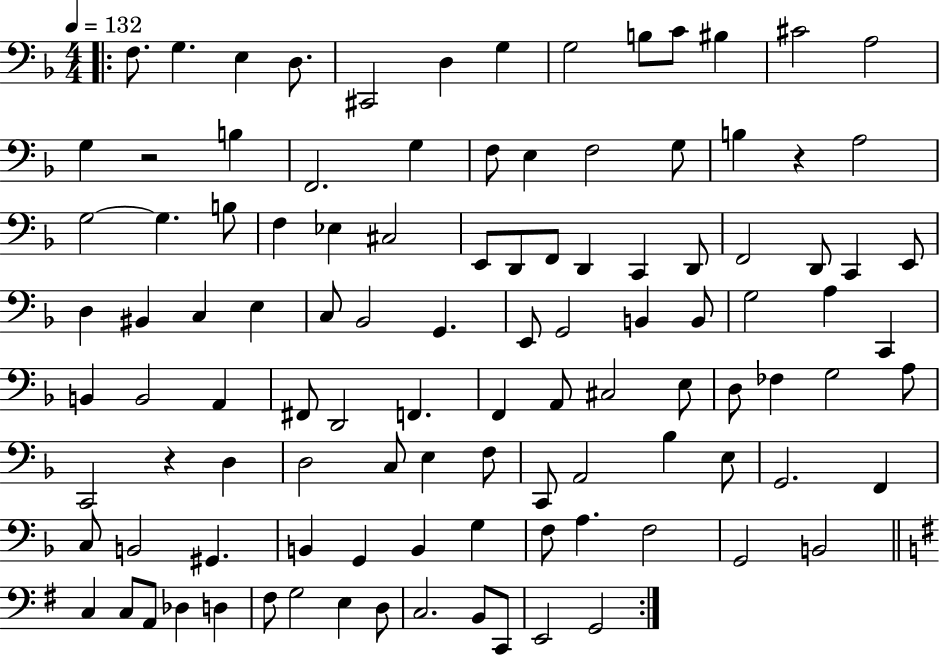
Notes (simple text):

F3/e. G3/q. E3/q D3/e. C#2/h D3/q G3/q G3/h B3/e C4/e B#3/q C#4/h A3/h G3/q R/h B3/q F2/h. G3/q F3/e E3/q F3/h G3/e B3/q R/q A3/h G3/h G3/q. B3/e F3/q Eb3/q C#3/h E2/e D2/e F2/e D2/q C2/q D2/e F2/h D2/e C2/q E2/e D3/q B#2/q C3/q E3/q C3/e Bb2/h G2/q. E2/e G2/h B2/q B2/e G3/h A3/q C2/q B2/q B2/h A2/q F#2/e D2/h F2/q. F2/q A2/e C#3/h E3/e D3/e Fb3/q G3/h A3/e C2/h R/q D3/q D3/h C3/e E3/q F3/e C2/e A2/h Bb3/q E3/e G2/h. F2/q C3/e B2/h G#2/q. B2/q G2/q B2/q G3/q F3/e A3/q. F3/h G2/h B2/h C3/q C3/e A2/e Db3/q D3/q F#3/e G3/h E3/q D3/e C3/h. B2/e C2/e E2/h G2/h